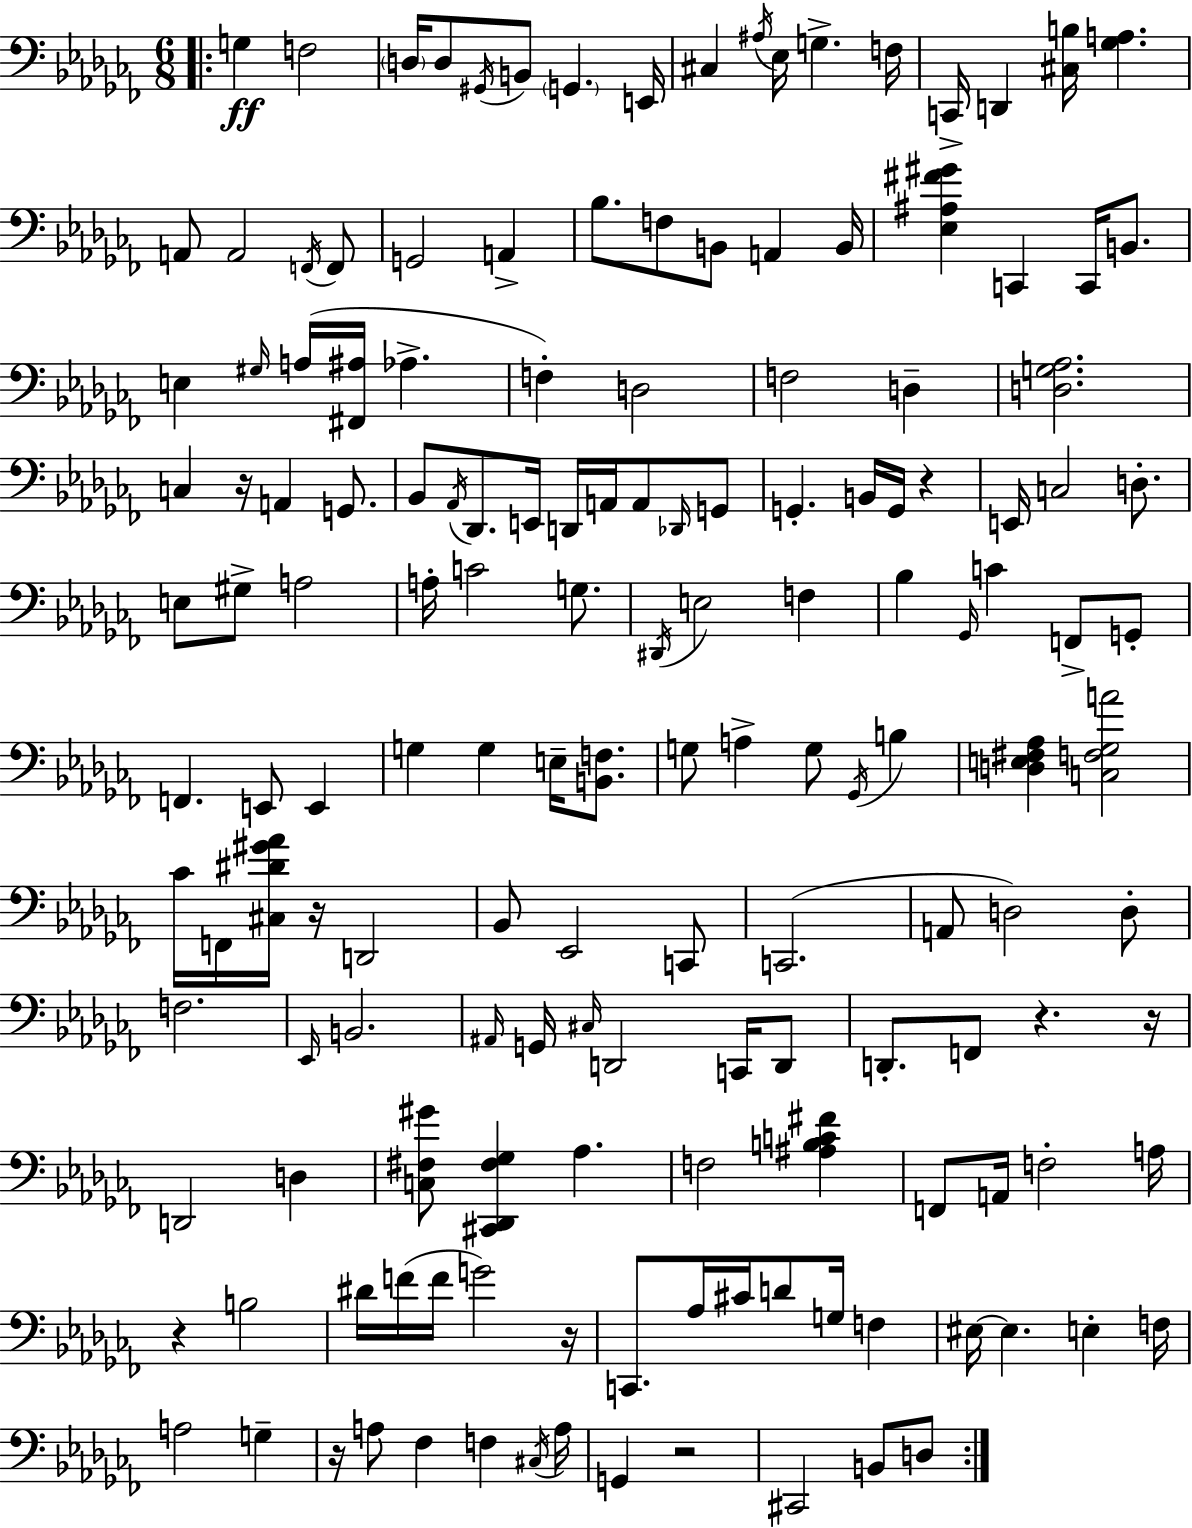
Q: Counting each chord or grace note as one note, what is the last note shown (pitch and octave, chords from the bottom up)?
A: D3